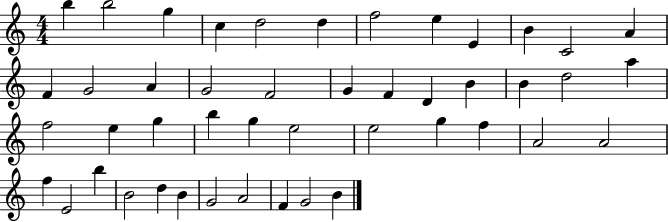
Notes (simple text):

B5/q B5/h G5/q C5/q D5/h D5/q F5/h E5/q E4/q B4/q C4/h A4/q F4/q G4/h A4/q G4/h F4/h G4/q F4/q D4/q B4/q B4/q D5/h A5/q F5/h E5/q G5/q B5/q G5/q E5/h E5/h G5/q F5/q A4/h A4/h F5/q E4/h B5/q B4/h D5/q B4/q G4/h A4/h F4/q G4/h B4/q